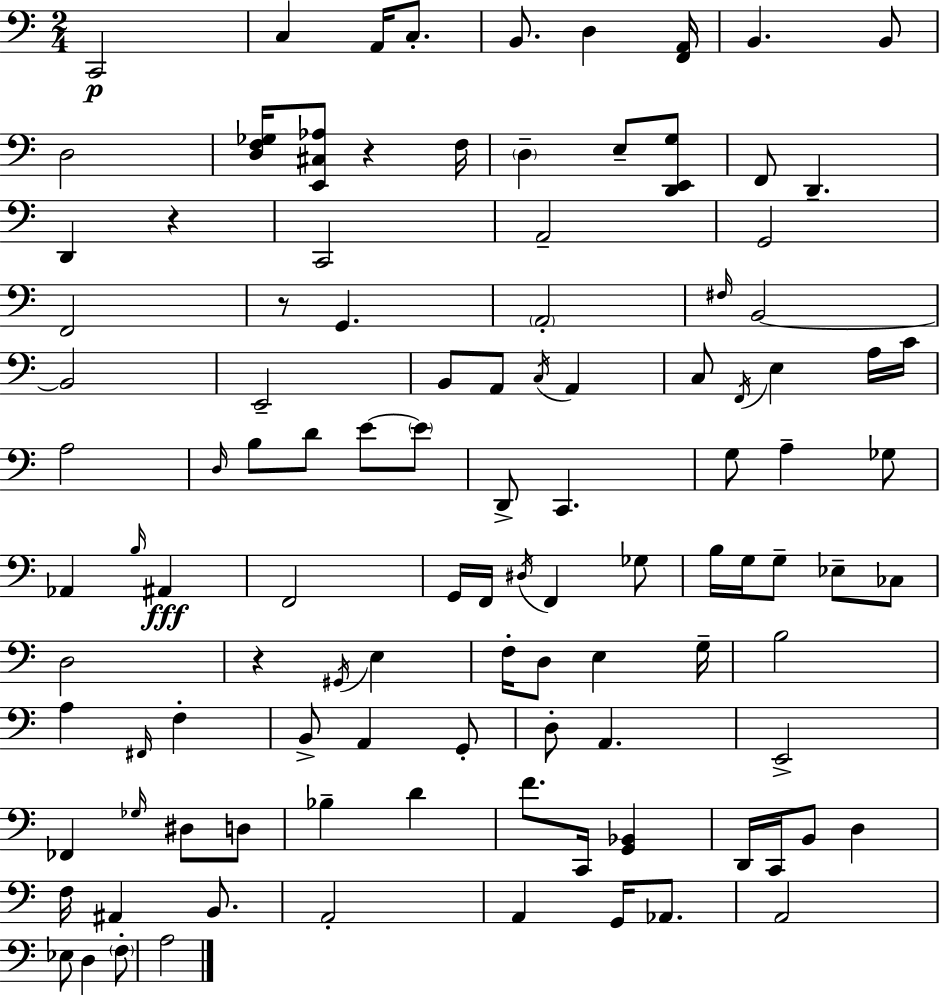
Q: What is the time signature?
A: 2/4